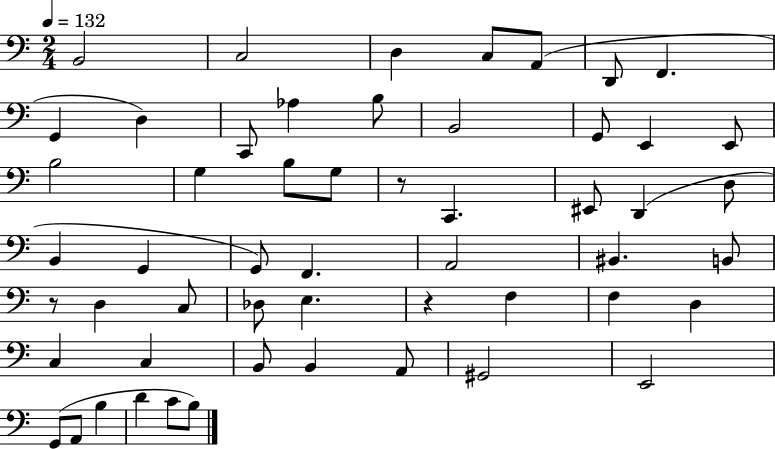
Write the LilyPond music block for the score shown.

{
  \clef bass
  \numericTimeSignature
  \time 2/4
  \key c \major
  \tempo 4 = 132
  b,2 | c2 | d4 c8 a,8( | d,8 f,4. | \break g,4 d4) | c,8 aes4 b8 | b,2 | g,8 e,4 e,8 | \break b2 | g4 b8 g8 | r8 c,4. | eis,8 d,4( d8 | \break b,4 g,4 | g,8) f,4. | a,2 | bis,4. b,8 | \break r8 d4 c8 | des8 e4. | r4 f4 | f4 d4 | \break c4 c4 | b,8 b,4 a,8 | gis,2 | e,2 | \break g,8( a,8 b4 | d'4 c'8 b8) | \bar "|."
}